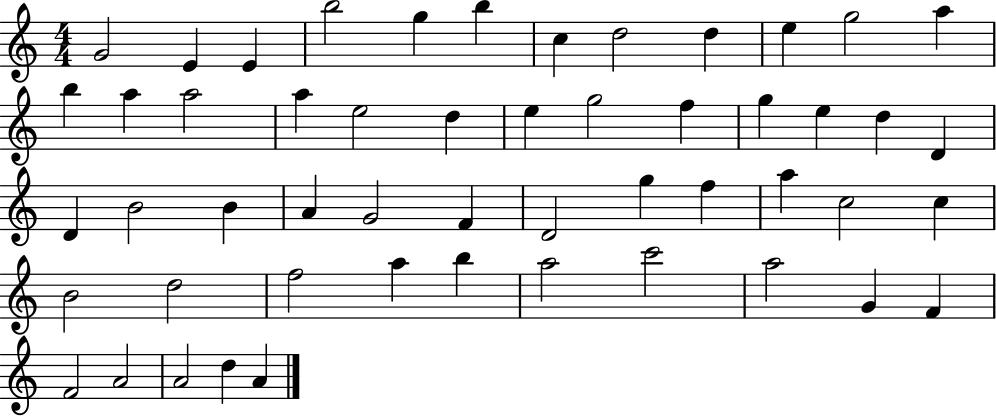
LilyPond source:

{
  \clef treble
  \numericTimeSignature
  \time 4/4
  \key c \major
  g'2 e'4 e'4 | b''2 g''4 b''4 | c''4 d''2 d''4 | e''4 g''2 a''4 | \break b''4 a''4 a''2 | a''4 e''2 d''4 | e''4 g''2 f''4 | g''4 e''4 d''4 d'4 | \break d'4 b'2 b'4 | a'4 g'2 f'4 | d'2 g''4 f''4 | a''4 c''2 c''4 | \break b'2 d''2 | f''2 a''4 b''4 | a''2 c'''2 | a''2 g'4 f'4 | \break f'2 a'2 | a'2 d''4 a'4 | \bar "|."
}